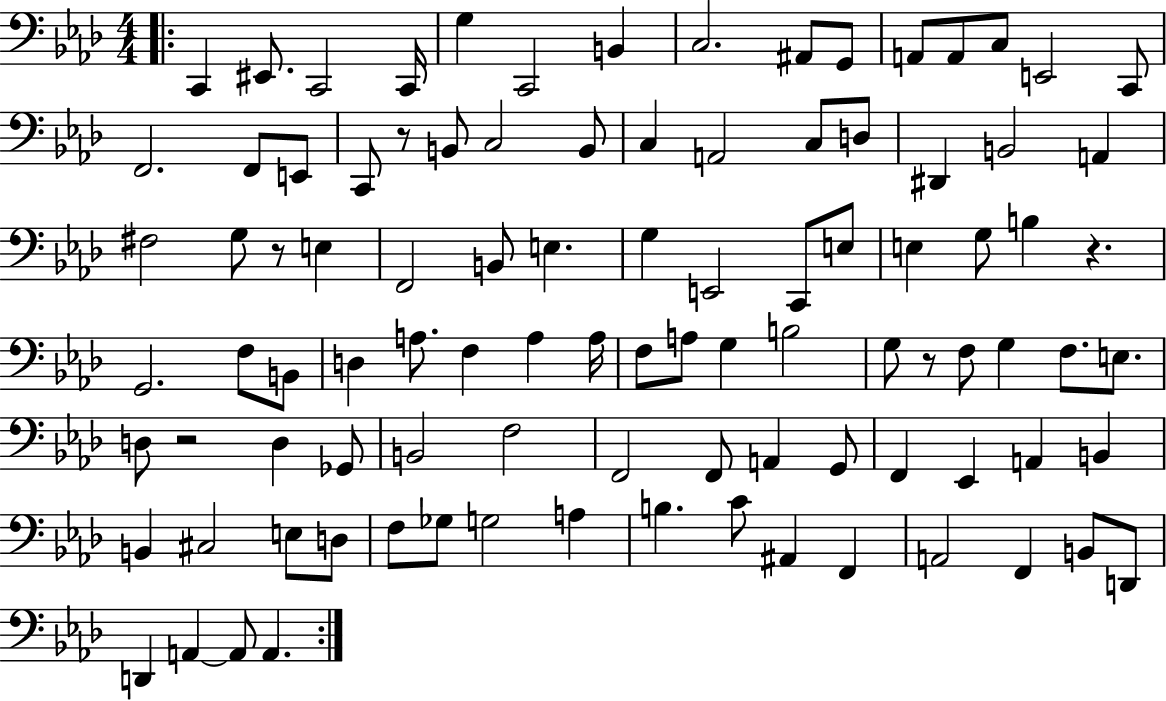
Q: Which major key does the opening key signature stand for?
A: Ab major